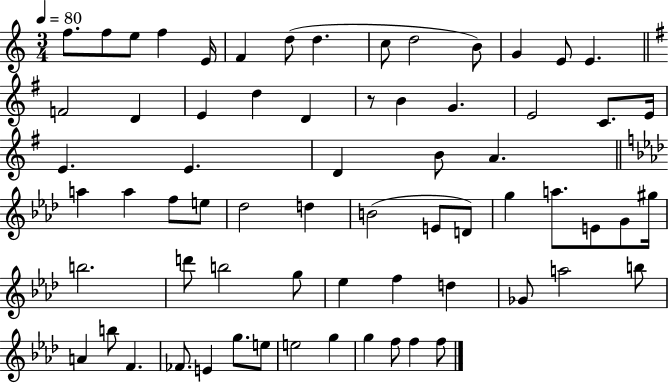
{
  \clef treble
  \numericTimeSignature
  \time 3/4
  \key c \major
  \tempo 4 = 80
  f''8. f''8 e''8 f''4 e'16 | f'4 d''8( d''4. | c''8 d''2 b'8) | g'4 e'8 e'4. | \break \bar "||" \break \key g \major f'2 d'4 | e'4 d''4 d'4 | r8 b'4 g'4. | e'2 c'8. e'16 | \break e'4. e'4. | d'4 b'8 a'4. | \bar "||" \break \key f \minor a''4 a''4 f''8 e''8 | des''2 d''4 | b'2( e'8 d'8) | g''4 a''8. e'8 g'8 gis''16 | \break b''2. | d'''8 b''2 g''8 | ees''4 f''4 d''4 | ges'8 a''2 b''8 | \break a'4 b''8 f'4. | fes'8. e'4 g''8. e''8 | e''2 g''4 | g''4 f''8 f''4 f''8 | \break \bar "|."
}